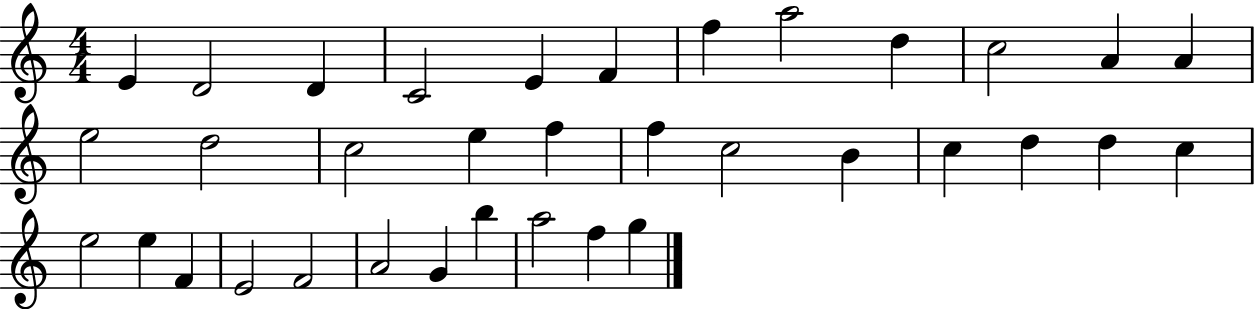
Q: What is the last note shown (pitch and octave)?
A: G5